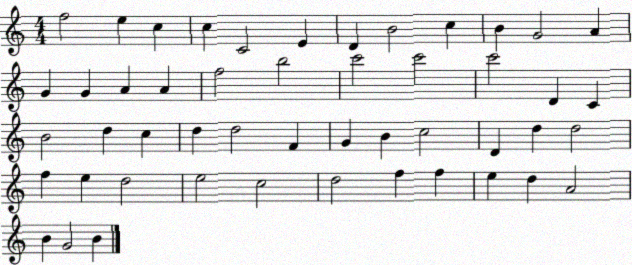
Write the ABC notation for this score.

X:1
T:
M:4/4
L:1/8
K:C
f4 e2 c2 | c2 C4 E2 | D2 B4 c2 | B2 G4 A2 |
G2 G2 A2 A2 | f4 b4 | c'4 c'4 | c'4 D2 C2 |
B4 d2 c2 | d2 d4 F2 | G2 B2 c4 | D2 d2 d4 |
f2 e2 d4 | e4 c4 | d4 f2 f2 | e2 d2 A4 |
B2 G4 B2 |]